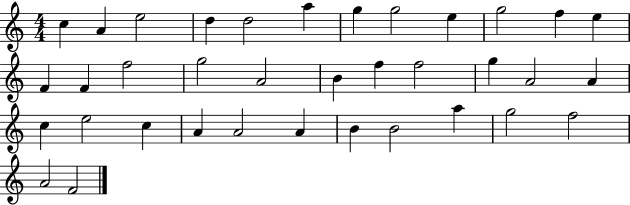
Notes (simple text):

C5/q A4/q E5/h D5/q D5/h A5/q G5/q G5/h E5/q G5/h F5/q E5/q F4/q F4/q F5/h G5/h A4/h B4/q F5/q F5/h G5/q A4/h A4/q C5/q E5/h C5/q A4/q A4/h A4/q B4/q B4/h A5/q G5/h F5/h A4/h F4/h